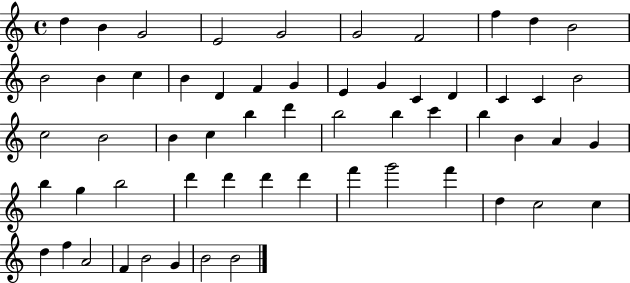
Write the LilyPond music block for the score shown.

{
  \clef treble
  \time 4/4
  \defaultTimeSignature
  \key c \major
  d''4 b'4 g'2 | e'2 g'2 | g'2 f'2 | f''4 d''4 b'2 | \break b'2 b'4 c''4 | b'4 d'4 f'4 g'4 | e'4 g'4 c'4 d'4 | c'4 c'4 b'2 | \break c''2 b'2 | b'4 c''4 b''4 d'''4 | b''2 b''4 c'''4 | b''4 b'4 a'4 g'4 | \break b''4 g''4 b''2 | d'''4 d'''4 d'''4 d'''4 | f'''4 g'''2 f'''4 | d''4 c''2 c''4 | \break d''4 f''4 a'2 | f'4 b'2 g'4 | b'2 b'2 | \bar "|."
}